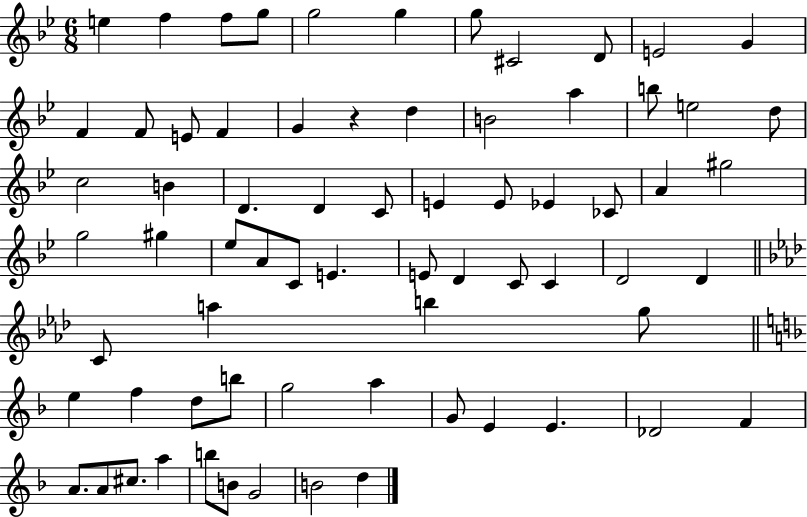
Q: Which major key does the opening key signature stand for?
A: Bb major